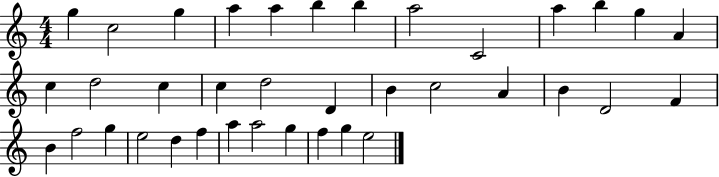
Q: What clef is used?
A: treble